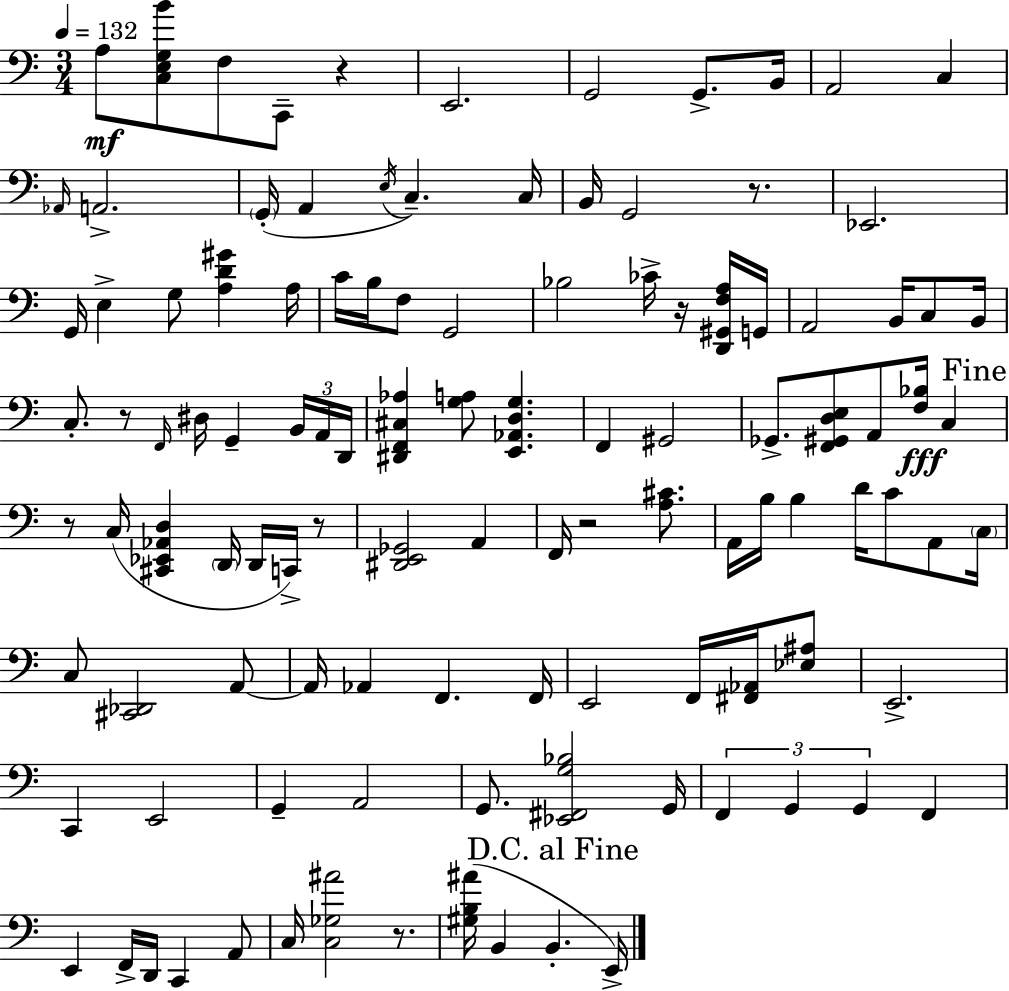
A3/e [C3,E3,G3,B4]/e F3/e C2/e R/q E2/h. G2/h G2/e. B2/s A2/h C3/q {Ab2/s} A2/h. G2/s A2/q {E3/s} C3/q. C3/s B2/s G2/h R/e. Eb2/h. G2/s E3/q G3/e [A3,D4,G#4]/q A3/s C4/s B3/s F3/e G2/h Bb3/h Cb4/s R/s [D2,G#2,F3,A3]/s G2/s A2/h B2/s C3/e B2/s C3/e. R/e {F2/s} D#3/s G2/q 3(B2/s A2/s D2/s) [D#2,F2,C#3,Ab3]/q [G3,A3]/e [E2,Ab2,D3,G3]/q. F2/q G#2/h Gb2/e. [F2,G#2,D3,E3]/e A2/e [F3,Bb3]/s C3/q R/e C3/s [C#2,Eb2,Ab2,D3]/q D2/s D2/s C2/s R/e [D#2,E2,Gb2]/h A2/q F2/s R/h [A3,C#4]/e. A2/s B3/s B3/q D4/s C4/e A2/e C3/s C3/e [C#2,Db2]/h A2/e A2/s Ab2/q F2/q. F2/s E2/h F2/s [F#2,Ab2]/s [Eb3,A#3]/e E2/h. C2/q E2/h G2/q A2/h G2/e. [Eb2,F#2,G3,Bb3]/h G2/s 3(F2/q G2/q G2/q) F2/q E2/q F2/s D2/s C2/q A2/e C3/s [C3,Gb3,A#4]/h R/e. [G#3,B3,A#4]/s B2/q B2/q. E2/s